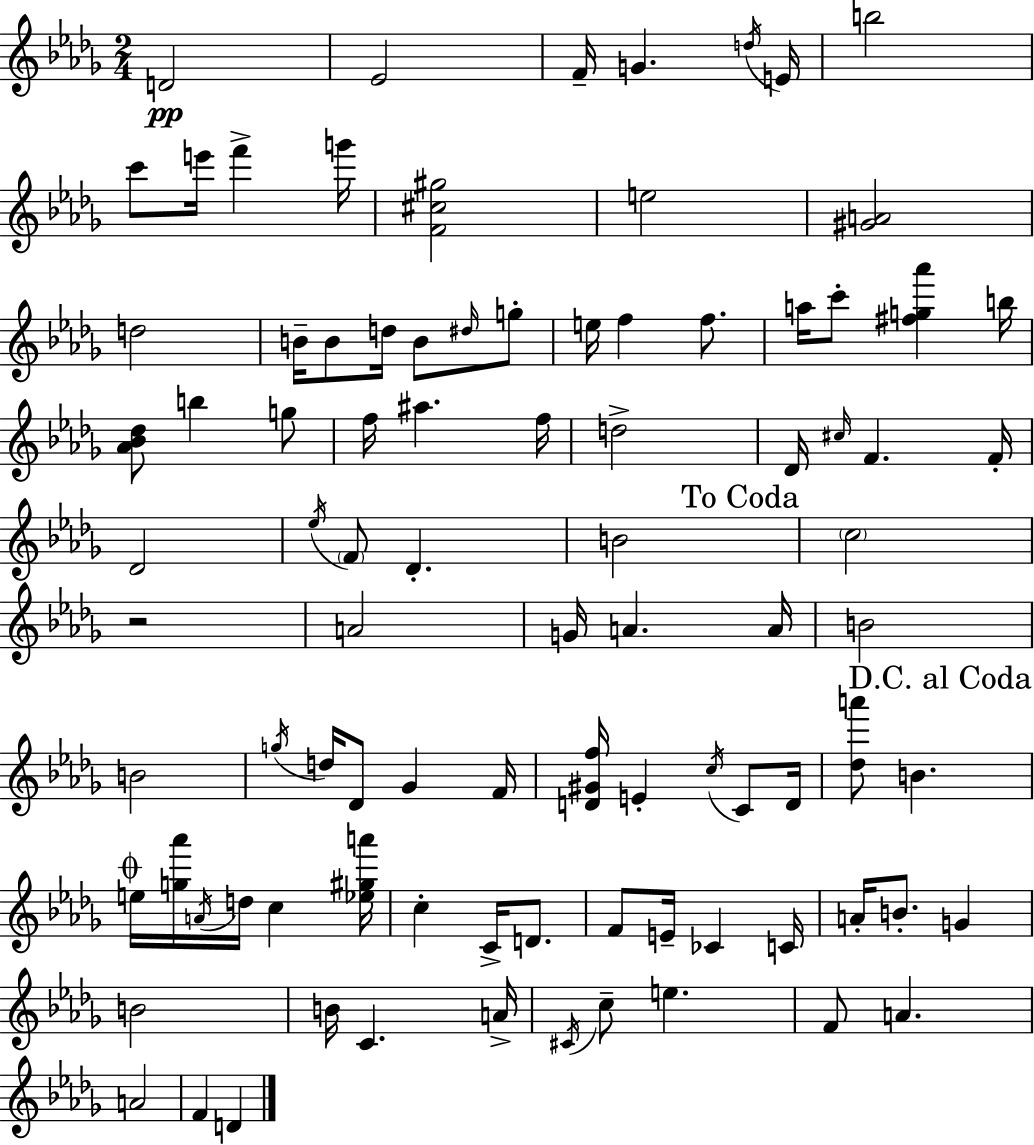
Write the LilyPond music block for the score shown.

{
  \clef treble
  \numericTimeSignature
  \time 2/4
  \key bes \minor
  d'2\pp | ees'2 | f'16-- g'4. \acciaccatura { d''16 } e'16 | b''2 | \break c'''8 e'''16 f'''4-> g'''16 | <f' cis'' gis''>2 | e''2 | <gis' a'>2 | \break d''2 | b'16-- b'8 d''16 b'8 \grace { dis''16 } g''8-. | e''16 f''4 f''8. | a''16 c'''8-. <fis'' g'' aes'''>4 b''16 | \break <aes' bes' des''>8 b''4 g''8 | f''16 ais''4. f''16 | d''2-> | des'16 \grace { cis''16 } f'4. f'16-. | \break des'2 | \acciaccatura { ees''16 } \parenthesize f'8 des'4.-. | b'2 | \once \override Score.RehearsalMark.break-visibility = #begin-of-line-invisible \once \override Score.RehearsalMark.self-alignment-X = #RIGHT \mark "To Coda" \parenthesize c''2 | \break r2 | a'2 | g'16 a'4. a'16 | b'2 | \break b'2 | \acciaccatura { g''16 } d''16 des'8 ges'4 f'16 | <d' gis' f''>16 e'4-. \acciaccatura { c''16 } c'8 d'16 | <des'' a'''>8 b'4. | \break \once \override Score.RehearsalMark.break-visibility = #begin-of-line-invisible \once \override Score.RehearsalMark.self-alignment-X = #RIGHT \mark "D.C. al Coda" <>^\markup { \musicglyph "scripts.coda" } e''16 <g'' aes'''>16 \acciaccatura { a'16 } d''16 c''4 <ees'' gis'' a'''>16 | c''4-. c'16-> d'8. | f'8 e'16-- ces'4 c'16 | a'16-. b'8.-. g'4 | \break b'2 | b'16 c'4. a'16-> | \acciaccatura { cis'16 } c''8-- e''4. | f'8 a'4. | \break a'2 | f'4 d'4 | \bar "|."
}